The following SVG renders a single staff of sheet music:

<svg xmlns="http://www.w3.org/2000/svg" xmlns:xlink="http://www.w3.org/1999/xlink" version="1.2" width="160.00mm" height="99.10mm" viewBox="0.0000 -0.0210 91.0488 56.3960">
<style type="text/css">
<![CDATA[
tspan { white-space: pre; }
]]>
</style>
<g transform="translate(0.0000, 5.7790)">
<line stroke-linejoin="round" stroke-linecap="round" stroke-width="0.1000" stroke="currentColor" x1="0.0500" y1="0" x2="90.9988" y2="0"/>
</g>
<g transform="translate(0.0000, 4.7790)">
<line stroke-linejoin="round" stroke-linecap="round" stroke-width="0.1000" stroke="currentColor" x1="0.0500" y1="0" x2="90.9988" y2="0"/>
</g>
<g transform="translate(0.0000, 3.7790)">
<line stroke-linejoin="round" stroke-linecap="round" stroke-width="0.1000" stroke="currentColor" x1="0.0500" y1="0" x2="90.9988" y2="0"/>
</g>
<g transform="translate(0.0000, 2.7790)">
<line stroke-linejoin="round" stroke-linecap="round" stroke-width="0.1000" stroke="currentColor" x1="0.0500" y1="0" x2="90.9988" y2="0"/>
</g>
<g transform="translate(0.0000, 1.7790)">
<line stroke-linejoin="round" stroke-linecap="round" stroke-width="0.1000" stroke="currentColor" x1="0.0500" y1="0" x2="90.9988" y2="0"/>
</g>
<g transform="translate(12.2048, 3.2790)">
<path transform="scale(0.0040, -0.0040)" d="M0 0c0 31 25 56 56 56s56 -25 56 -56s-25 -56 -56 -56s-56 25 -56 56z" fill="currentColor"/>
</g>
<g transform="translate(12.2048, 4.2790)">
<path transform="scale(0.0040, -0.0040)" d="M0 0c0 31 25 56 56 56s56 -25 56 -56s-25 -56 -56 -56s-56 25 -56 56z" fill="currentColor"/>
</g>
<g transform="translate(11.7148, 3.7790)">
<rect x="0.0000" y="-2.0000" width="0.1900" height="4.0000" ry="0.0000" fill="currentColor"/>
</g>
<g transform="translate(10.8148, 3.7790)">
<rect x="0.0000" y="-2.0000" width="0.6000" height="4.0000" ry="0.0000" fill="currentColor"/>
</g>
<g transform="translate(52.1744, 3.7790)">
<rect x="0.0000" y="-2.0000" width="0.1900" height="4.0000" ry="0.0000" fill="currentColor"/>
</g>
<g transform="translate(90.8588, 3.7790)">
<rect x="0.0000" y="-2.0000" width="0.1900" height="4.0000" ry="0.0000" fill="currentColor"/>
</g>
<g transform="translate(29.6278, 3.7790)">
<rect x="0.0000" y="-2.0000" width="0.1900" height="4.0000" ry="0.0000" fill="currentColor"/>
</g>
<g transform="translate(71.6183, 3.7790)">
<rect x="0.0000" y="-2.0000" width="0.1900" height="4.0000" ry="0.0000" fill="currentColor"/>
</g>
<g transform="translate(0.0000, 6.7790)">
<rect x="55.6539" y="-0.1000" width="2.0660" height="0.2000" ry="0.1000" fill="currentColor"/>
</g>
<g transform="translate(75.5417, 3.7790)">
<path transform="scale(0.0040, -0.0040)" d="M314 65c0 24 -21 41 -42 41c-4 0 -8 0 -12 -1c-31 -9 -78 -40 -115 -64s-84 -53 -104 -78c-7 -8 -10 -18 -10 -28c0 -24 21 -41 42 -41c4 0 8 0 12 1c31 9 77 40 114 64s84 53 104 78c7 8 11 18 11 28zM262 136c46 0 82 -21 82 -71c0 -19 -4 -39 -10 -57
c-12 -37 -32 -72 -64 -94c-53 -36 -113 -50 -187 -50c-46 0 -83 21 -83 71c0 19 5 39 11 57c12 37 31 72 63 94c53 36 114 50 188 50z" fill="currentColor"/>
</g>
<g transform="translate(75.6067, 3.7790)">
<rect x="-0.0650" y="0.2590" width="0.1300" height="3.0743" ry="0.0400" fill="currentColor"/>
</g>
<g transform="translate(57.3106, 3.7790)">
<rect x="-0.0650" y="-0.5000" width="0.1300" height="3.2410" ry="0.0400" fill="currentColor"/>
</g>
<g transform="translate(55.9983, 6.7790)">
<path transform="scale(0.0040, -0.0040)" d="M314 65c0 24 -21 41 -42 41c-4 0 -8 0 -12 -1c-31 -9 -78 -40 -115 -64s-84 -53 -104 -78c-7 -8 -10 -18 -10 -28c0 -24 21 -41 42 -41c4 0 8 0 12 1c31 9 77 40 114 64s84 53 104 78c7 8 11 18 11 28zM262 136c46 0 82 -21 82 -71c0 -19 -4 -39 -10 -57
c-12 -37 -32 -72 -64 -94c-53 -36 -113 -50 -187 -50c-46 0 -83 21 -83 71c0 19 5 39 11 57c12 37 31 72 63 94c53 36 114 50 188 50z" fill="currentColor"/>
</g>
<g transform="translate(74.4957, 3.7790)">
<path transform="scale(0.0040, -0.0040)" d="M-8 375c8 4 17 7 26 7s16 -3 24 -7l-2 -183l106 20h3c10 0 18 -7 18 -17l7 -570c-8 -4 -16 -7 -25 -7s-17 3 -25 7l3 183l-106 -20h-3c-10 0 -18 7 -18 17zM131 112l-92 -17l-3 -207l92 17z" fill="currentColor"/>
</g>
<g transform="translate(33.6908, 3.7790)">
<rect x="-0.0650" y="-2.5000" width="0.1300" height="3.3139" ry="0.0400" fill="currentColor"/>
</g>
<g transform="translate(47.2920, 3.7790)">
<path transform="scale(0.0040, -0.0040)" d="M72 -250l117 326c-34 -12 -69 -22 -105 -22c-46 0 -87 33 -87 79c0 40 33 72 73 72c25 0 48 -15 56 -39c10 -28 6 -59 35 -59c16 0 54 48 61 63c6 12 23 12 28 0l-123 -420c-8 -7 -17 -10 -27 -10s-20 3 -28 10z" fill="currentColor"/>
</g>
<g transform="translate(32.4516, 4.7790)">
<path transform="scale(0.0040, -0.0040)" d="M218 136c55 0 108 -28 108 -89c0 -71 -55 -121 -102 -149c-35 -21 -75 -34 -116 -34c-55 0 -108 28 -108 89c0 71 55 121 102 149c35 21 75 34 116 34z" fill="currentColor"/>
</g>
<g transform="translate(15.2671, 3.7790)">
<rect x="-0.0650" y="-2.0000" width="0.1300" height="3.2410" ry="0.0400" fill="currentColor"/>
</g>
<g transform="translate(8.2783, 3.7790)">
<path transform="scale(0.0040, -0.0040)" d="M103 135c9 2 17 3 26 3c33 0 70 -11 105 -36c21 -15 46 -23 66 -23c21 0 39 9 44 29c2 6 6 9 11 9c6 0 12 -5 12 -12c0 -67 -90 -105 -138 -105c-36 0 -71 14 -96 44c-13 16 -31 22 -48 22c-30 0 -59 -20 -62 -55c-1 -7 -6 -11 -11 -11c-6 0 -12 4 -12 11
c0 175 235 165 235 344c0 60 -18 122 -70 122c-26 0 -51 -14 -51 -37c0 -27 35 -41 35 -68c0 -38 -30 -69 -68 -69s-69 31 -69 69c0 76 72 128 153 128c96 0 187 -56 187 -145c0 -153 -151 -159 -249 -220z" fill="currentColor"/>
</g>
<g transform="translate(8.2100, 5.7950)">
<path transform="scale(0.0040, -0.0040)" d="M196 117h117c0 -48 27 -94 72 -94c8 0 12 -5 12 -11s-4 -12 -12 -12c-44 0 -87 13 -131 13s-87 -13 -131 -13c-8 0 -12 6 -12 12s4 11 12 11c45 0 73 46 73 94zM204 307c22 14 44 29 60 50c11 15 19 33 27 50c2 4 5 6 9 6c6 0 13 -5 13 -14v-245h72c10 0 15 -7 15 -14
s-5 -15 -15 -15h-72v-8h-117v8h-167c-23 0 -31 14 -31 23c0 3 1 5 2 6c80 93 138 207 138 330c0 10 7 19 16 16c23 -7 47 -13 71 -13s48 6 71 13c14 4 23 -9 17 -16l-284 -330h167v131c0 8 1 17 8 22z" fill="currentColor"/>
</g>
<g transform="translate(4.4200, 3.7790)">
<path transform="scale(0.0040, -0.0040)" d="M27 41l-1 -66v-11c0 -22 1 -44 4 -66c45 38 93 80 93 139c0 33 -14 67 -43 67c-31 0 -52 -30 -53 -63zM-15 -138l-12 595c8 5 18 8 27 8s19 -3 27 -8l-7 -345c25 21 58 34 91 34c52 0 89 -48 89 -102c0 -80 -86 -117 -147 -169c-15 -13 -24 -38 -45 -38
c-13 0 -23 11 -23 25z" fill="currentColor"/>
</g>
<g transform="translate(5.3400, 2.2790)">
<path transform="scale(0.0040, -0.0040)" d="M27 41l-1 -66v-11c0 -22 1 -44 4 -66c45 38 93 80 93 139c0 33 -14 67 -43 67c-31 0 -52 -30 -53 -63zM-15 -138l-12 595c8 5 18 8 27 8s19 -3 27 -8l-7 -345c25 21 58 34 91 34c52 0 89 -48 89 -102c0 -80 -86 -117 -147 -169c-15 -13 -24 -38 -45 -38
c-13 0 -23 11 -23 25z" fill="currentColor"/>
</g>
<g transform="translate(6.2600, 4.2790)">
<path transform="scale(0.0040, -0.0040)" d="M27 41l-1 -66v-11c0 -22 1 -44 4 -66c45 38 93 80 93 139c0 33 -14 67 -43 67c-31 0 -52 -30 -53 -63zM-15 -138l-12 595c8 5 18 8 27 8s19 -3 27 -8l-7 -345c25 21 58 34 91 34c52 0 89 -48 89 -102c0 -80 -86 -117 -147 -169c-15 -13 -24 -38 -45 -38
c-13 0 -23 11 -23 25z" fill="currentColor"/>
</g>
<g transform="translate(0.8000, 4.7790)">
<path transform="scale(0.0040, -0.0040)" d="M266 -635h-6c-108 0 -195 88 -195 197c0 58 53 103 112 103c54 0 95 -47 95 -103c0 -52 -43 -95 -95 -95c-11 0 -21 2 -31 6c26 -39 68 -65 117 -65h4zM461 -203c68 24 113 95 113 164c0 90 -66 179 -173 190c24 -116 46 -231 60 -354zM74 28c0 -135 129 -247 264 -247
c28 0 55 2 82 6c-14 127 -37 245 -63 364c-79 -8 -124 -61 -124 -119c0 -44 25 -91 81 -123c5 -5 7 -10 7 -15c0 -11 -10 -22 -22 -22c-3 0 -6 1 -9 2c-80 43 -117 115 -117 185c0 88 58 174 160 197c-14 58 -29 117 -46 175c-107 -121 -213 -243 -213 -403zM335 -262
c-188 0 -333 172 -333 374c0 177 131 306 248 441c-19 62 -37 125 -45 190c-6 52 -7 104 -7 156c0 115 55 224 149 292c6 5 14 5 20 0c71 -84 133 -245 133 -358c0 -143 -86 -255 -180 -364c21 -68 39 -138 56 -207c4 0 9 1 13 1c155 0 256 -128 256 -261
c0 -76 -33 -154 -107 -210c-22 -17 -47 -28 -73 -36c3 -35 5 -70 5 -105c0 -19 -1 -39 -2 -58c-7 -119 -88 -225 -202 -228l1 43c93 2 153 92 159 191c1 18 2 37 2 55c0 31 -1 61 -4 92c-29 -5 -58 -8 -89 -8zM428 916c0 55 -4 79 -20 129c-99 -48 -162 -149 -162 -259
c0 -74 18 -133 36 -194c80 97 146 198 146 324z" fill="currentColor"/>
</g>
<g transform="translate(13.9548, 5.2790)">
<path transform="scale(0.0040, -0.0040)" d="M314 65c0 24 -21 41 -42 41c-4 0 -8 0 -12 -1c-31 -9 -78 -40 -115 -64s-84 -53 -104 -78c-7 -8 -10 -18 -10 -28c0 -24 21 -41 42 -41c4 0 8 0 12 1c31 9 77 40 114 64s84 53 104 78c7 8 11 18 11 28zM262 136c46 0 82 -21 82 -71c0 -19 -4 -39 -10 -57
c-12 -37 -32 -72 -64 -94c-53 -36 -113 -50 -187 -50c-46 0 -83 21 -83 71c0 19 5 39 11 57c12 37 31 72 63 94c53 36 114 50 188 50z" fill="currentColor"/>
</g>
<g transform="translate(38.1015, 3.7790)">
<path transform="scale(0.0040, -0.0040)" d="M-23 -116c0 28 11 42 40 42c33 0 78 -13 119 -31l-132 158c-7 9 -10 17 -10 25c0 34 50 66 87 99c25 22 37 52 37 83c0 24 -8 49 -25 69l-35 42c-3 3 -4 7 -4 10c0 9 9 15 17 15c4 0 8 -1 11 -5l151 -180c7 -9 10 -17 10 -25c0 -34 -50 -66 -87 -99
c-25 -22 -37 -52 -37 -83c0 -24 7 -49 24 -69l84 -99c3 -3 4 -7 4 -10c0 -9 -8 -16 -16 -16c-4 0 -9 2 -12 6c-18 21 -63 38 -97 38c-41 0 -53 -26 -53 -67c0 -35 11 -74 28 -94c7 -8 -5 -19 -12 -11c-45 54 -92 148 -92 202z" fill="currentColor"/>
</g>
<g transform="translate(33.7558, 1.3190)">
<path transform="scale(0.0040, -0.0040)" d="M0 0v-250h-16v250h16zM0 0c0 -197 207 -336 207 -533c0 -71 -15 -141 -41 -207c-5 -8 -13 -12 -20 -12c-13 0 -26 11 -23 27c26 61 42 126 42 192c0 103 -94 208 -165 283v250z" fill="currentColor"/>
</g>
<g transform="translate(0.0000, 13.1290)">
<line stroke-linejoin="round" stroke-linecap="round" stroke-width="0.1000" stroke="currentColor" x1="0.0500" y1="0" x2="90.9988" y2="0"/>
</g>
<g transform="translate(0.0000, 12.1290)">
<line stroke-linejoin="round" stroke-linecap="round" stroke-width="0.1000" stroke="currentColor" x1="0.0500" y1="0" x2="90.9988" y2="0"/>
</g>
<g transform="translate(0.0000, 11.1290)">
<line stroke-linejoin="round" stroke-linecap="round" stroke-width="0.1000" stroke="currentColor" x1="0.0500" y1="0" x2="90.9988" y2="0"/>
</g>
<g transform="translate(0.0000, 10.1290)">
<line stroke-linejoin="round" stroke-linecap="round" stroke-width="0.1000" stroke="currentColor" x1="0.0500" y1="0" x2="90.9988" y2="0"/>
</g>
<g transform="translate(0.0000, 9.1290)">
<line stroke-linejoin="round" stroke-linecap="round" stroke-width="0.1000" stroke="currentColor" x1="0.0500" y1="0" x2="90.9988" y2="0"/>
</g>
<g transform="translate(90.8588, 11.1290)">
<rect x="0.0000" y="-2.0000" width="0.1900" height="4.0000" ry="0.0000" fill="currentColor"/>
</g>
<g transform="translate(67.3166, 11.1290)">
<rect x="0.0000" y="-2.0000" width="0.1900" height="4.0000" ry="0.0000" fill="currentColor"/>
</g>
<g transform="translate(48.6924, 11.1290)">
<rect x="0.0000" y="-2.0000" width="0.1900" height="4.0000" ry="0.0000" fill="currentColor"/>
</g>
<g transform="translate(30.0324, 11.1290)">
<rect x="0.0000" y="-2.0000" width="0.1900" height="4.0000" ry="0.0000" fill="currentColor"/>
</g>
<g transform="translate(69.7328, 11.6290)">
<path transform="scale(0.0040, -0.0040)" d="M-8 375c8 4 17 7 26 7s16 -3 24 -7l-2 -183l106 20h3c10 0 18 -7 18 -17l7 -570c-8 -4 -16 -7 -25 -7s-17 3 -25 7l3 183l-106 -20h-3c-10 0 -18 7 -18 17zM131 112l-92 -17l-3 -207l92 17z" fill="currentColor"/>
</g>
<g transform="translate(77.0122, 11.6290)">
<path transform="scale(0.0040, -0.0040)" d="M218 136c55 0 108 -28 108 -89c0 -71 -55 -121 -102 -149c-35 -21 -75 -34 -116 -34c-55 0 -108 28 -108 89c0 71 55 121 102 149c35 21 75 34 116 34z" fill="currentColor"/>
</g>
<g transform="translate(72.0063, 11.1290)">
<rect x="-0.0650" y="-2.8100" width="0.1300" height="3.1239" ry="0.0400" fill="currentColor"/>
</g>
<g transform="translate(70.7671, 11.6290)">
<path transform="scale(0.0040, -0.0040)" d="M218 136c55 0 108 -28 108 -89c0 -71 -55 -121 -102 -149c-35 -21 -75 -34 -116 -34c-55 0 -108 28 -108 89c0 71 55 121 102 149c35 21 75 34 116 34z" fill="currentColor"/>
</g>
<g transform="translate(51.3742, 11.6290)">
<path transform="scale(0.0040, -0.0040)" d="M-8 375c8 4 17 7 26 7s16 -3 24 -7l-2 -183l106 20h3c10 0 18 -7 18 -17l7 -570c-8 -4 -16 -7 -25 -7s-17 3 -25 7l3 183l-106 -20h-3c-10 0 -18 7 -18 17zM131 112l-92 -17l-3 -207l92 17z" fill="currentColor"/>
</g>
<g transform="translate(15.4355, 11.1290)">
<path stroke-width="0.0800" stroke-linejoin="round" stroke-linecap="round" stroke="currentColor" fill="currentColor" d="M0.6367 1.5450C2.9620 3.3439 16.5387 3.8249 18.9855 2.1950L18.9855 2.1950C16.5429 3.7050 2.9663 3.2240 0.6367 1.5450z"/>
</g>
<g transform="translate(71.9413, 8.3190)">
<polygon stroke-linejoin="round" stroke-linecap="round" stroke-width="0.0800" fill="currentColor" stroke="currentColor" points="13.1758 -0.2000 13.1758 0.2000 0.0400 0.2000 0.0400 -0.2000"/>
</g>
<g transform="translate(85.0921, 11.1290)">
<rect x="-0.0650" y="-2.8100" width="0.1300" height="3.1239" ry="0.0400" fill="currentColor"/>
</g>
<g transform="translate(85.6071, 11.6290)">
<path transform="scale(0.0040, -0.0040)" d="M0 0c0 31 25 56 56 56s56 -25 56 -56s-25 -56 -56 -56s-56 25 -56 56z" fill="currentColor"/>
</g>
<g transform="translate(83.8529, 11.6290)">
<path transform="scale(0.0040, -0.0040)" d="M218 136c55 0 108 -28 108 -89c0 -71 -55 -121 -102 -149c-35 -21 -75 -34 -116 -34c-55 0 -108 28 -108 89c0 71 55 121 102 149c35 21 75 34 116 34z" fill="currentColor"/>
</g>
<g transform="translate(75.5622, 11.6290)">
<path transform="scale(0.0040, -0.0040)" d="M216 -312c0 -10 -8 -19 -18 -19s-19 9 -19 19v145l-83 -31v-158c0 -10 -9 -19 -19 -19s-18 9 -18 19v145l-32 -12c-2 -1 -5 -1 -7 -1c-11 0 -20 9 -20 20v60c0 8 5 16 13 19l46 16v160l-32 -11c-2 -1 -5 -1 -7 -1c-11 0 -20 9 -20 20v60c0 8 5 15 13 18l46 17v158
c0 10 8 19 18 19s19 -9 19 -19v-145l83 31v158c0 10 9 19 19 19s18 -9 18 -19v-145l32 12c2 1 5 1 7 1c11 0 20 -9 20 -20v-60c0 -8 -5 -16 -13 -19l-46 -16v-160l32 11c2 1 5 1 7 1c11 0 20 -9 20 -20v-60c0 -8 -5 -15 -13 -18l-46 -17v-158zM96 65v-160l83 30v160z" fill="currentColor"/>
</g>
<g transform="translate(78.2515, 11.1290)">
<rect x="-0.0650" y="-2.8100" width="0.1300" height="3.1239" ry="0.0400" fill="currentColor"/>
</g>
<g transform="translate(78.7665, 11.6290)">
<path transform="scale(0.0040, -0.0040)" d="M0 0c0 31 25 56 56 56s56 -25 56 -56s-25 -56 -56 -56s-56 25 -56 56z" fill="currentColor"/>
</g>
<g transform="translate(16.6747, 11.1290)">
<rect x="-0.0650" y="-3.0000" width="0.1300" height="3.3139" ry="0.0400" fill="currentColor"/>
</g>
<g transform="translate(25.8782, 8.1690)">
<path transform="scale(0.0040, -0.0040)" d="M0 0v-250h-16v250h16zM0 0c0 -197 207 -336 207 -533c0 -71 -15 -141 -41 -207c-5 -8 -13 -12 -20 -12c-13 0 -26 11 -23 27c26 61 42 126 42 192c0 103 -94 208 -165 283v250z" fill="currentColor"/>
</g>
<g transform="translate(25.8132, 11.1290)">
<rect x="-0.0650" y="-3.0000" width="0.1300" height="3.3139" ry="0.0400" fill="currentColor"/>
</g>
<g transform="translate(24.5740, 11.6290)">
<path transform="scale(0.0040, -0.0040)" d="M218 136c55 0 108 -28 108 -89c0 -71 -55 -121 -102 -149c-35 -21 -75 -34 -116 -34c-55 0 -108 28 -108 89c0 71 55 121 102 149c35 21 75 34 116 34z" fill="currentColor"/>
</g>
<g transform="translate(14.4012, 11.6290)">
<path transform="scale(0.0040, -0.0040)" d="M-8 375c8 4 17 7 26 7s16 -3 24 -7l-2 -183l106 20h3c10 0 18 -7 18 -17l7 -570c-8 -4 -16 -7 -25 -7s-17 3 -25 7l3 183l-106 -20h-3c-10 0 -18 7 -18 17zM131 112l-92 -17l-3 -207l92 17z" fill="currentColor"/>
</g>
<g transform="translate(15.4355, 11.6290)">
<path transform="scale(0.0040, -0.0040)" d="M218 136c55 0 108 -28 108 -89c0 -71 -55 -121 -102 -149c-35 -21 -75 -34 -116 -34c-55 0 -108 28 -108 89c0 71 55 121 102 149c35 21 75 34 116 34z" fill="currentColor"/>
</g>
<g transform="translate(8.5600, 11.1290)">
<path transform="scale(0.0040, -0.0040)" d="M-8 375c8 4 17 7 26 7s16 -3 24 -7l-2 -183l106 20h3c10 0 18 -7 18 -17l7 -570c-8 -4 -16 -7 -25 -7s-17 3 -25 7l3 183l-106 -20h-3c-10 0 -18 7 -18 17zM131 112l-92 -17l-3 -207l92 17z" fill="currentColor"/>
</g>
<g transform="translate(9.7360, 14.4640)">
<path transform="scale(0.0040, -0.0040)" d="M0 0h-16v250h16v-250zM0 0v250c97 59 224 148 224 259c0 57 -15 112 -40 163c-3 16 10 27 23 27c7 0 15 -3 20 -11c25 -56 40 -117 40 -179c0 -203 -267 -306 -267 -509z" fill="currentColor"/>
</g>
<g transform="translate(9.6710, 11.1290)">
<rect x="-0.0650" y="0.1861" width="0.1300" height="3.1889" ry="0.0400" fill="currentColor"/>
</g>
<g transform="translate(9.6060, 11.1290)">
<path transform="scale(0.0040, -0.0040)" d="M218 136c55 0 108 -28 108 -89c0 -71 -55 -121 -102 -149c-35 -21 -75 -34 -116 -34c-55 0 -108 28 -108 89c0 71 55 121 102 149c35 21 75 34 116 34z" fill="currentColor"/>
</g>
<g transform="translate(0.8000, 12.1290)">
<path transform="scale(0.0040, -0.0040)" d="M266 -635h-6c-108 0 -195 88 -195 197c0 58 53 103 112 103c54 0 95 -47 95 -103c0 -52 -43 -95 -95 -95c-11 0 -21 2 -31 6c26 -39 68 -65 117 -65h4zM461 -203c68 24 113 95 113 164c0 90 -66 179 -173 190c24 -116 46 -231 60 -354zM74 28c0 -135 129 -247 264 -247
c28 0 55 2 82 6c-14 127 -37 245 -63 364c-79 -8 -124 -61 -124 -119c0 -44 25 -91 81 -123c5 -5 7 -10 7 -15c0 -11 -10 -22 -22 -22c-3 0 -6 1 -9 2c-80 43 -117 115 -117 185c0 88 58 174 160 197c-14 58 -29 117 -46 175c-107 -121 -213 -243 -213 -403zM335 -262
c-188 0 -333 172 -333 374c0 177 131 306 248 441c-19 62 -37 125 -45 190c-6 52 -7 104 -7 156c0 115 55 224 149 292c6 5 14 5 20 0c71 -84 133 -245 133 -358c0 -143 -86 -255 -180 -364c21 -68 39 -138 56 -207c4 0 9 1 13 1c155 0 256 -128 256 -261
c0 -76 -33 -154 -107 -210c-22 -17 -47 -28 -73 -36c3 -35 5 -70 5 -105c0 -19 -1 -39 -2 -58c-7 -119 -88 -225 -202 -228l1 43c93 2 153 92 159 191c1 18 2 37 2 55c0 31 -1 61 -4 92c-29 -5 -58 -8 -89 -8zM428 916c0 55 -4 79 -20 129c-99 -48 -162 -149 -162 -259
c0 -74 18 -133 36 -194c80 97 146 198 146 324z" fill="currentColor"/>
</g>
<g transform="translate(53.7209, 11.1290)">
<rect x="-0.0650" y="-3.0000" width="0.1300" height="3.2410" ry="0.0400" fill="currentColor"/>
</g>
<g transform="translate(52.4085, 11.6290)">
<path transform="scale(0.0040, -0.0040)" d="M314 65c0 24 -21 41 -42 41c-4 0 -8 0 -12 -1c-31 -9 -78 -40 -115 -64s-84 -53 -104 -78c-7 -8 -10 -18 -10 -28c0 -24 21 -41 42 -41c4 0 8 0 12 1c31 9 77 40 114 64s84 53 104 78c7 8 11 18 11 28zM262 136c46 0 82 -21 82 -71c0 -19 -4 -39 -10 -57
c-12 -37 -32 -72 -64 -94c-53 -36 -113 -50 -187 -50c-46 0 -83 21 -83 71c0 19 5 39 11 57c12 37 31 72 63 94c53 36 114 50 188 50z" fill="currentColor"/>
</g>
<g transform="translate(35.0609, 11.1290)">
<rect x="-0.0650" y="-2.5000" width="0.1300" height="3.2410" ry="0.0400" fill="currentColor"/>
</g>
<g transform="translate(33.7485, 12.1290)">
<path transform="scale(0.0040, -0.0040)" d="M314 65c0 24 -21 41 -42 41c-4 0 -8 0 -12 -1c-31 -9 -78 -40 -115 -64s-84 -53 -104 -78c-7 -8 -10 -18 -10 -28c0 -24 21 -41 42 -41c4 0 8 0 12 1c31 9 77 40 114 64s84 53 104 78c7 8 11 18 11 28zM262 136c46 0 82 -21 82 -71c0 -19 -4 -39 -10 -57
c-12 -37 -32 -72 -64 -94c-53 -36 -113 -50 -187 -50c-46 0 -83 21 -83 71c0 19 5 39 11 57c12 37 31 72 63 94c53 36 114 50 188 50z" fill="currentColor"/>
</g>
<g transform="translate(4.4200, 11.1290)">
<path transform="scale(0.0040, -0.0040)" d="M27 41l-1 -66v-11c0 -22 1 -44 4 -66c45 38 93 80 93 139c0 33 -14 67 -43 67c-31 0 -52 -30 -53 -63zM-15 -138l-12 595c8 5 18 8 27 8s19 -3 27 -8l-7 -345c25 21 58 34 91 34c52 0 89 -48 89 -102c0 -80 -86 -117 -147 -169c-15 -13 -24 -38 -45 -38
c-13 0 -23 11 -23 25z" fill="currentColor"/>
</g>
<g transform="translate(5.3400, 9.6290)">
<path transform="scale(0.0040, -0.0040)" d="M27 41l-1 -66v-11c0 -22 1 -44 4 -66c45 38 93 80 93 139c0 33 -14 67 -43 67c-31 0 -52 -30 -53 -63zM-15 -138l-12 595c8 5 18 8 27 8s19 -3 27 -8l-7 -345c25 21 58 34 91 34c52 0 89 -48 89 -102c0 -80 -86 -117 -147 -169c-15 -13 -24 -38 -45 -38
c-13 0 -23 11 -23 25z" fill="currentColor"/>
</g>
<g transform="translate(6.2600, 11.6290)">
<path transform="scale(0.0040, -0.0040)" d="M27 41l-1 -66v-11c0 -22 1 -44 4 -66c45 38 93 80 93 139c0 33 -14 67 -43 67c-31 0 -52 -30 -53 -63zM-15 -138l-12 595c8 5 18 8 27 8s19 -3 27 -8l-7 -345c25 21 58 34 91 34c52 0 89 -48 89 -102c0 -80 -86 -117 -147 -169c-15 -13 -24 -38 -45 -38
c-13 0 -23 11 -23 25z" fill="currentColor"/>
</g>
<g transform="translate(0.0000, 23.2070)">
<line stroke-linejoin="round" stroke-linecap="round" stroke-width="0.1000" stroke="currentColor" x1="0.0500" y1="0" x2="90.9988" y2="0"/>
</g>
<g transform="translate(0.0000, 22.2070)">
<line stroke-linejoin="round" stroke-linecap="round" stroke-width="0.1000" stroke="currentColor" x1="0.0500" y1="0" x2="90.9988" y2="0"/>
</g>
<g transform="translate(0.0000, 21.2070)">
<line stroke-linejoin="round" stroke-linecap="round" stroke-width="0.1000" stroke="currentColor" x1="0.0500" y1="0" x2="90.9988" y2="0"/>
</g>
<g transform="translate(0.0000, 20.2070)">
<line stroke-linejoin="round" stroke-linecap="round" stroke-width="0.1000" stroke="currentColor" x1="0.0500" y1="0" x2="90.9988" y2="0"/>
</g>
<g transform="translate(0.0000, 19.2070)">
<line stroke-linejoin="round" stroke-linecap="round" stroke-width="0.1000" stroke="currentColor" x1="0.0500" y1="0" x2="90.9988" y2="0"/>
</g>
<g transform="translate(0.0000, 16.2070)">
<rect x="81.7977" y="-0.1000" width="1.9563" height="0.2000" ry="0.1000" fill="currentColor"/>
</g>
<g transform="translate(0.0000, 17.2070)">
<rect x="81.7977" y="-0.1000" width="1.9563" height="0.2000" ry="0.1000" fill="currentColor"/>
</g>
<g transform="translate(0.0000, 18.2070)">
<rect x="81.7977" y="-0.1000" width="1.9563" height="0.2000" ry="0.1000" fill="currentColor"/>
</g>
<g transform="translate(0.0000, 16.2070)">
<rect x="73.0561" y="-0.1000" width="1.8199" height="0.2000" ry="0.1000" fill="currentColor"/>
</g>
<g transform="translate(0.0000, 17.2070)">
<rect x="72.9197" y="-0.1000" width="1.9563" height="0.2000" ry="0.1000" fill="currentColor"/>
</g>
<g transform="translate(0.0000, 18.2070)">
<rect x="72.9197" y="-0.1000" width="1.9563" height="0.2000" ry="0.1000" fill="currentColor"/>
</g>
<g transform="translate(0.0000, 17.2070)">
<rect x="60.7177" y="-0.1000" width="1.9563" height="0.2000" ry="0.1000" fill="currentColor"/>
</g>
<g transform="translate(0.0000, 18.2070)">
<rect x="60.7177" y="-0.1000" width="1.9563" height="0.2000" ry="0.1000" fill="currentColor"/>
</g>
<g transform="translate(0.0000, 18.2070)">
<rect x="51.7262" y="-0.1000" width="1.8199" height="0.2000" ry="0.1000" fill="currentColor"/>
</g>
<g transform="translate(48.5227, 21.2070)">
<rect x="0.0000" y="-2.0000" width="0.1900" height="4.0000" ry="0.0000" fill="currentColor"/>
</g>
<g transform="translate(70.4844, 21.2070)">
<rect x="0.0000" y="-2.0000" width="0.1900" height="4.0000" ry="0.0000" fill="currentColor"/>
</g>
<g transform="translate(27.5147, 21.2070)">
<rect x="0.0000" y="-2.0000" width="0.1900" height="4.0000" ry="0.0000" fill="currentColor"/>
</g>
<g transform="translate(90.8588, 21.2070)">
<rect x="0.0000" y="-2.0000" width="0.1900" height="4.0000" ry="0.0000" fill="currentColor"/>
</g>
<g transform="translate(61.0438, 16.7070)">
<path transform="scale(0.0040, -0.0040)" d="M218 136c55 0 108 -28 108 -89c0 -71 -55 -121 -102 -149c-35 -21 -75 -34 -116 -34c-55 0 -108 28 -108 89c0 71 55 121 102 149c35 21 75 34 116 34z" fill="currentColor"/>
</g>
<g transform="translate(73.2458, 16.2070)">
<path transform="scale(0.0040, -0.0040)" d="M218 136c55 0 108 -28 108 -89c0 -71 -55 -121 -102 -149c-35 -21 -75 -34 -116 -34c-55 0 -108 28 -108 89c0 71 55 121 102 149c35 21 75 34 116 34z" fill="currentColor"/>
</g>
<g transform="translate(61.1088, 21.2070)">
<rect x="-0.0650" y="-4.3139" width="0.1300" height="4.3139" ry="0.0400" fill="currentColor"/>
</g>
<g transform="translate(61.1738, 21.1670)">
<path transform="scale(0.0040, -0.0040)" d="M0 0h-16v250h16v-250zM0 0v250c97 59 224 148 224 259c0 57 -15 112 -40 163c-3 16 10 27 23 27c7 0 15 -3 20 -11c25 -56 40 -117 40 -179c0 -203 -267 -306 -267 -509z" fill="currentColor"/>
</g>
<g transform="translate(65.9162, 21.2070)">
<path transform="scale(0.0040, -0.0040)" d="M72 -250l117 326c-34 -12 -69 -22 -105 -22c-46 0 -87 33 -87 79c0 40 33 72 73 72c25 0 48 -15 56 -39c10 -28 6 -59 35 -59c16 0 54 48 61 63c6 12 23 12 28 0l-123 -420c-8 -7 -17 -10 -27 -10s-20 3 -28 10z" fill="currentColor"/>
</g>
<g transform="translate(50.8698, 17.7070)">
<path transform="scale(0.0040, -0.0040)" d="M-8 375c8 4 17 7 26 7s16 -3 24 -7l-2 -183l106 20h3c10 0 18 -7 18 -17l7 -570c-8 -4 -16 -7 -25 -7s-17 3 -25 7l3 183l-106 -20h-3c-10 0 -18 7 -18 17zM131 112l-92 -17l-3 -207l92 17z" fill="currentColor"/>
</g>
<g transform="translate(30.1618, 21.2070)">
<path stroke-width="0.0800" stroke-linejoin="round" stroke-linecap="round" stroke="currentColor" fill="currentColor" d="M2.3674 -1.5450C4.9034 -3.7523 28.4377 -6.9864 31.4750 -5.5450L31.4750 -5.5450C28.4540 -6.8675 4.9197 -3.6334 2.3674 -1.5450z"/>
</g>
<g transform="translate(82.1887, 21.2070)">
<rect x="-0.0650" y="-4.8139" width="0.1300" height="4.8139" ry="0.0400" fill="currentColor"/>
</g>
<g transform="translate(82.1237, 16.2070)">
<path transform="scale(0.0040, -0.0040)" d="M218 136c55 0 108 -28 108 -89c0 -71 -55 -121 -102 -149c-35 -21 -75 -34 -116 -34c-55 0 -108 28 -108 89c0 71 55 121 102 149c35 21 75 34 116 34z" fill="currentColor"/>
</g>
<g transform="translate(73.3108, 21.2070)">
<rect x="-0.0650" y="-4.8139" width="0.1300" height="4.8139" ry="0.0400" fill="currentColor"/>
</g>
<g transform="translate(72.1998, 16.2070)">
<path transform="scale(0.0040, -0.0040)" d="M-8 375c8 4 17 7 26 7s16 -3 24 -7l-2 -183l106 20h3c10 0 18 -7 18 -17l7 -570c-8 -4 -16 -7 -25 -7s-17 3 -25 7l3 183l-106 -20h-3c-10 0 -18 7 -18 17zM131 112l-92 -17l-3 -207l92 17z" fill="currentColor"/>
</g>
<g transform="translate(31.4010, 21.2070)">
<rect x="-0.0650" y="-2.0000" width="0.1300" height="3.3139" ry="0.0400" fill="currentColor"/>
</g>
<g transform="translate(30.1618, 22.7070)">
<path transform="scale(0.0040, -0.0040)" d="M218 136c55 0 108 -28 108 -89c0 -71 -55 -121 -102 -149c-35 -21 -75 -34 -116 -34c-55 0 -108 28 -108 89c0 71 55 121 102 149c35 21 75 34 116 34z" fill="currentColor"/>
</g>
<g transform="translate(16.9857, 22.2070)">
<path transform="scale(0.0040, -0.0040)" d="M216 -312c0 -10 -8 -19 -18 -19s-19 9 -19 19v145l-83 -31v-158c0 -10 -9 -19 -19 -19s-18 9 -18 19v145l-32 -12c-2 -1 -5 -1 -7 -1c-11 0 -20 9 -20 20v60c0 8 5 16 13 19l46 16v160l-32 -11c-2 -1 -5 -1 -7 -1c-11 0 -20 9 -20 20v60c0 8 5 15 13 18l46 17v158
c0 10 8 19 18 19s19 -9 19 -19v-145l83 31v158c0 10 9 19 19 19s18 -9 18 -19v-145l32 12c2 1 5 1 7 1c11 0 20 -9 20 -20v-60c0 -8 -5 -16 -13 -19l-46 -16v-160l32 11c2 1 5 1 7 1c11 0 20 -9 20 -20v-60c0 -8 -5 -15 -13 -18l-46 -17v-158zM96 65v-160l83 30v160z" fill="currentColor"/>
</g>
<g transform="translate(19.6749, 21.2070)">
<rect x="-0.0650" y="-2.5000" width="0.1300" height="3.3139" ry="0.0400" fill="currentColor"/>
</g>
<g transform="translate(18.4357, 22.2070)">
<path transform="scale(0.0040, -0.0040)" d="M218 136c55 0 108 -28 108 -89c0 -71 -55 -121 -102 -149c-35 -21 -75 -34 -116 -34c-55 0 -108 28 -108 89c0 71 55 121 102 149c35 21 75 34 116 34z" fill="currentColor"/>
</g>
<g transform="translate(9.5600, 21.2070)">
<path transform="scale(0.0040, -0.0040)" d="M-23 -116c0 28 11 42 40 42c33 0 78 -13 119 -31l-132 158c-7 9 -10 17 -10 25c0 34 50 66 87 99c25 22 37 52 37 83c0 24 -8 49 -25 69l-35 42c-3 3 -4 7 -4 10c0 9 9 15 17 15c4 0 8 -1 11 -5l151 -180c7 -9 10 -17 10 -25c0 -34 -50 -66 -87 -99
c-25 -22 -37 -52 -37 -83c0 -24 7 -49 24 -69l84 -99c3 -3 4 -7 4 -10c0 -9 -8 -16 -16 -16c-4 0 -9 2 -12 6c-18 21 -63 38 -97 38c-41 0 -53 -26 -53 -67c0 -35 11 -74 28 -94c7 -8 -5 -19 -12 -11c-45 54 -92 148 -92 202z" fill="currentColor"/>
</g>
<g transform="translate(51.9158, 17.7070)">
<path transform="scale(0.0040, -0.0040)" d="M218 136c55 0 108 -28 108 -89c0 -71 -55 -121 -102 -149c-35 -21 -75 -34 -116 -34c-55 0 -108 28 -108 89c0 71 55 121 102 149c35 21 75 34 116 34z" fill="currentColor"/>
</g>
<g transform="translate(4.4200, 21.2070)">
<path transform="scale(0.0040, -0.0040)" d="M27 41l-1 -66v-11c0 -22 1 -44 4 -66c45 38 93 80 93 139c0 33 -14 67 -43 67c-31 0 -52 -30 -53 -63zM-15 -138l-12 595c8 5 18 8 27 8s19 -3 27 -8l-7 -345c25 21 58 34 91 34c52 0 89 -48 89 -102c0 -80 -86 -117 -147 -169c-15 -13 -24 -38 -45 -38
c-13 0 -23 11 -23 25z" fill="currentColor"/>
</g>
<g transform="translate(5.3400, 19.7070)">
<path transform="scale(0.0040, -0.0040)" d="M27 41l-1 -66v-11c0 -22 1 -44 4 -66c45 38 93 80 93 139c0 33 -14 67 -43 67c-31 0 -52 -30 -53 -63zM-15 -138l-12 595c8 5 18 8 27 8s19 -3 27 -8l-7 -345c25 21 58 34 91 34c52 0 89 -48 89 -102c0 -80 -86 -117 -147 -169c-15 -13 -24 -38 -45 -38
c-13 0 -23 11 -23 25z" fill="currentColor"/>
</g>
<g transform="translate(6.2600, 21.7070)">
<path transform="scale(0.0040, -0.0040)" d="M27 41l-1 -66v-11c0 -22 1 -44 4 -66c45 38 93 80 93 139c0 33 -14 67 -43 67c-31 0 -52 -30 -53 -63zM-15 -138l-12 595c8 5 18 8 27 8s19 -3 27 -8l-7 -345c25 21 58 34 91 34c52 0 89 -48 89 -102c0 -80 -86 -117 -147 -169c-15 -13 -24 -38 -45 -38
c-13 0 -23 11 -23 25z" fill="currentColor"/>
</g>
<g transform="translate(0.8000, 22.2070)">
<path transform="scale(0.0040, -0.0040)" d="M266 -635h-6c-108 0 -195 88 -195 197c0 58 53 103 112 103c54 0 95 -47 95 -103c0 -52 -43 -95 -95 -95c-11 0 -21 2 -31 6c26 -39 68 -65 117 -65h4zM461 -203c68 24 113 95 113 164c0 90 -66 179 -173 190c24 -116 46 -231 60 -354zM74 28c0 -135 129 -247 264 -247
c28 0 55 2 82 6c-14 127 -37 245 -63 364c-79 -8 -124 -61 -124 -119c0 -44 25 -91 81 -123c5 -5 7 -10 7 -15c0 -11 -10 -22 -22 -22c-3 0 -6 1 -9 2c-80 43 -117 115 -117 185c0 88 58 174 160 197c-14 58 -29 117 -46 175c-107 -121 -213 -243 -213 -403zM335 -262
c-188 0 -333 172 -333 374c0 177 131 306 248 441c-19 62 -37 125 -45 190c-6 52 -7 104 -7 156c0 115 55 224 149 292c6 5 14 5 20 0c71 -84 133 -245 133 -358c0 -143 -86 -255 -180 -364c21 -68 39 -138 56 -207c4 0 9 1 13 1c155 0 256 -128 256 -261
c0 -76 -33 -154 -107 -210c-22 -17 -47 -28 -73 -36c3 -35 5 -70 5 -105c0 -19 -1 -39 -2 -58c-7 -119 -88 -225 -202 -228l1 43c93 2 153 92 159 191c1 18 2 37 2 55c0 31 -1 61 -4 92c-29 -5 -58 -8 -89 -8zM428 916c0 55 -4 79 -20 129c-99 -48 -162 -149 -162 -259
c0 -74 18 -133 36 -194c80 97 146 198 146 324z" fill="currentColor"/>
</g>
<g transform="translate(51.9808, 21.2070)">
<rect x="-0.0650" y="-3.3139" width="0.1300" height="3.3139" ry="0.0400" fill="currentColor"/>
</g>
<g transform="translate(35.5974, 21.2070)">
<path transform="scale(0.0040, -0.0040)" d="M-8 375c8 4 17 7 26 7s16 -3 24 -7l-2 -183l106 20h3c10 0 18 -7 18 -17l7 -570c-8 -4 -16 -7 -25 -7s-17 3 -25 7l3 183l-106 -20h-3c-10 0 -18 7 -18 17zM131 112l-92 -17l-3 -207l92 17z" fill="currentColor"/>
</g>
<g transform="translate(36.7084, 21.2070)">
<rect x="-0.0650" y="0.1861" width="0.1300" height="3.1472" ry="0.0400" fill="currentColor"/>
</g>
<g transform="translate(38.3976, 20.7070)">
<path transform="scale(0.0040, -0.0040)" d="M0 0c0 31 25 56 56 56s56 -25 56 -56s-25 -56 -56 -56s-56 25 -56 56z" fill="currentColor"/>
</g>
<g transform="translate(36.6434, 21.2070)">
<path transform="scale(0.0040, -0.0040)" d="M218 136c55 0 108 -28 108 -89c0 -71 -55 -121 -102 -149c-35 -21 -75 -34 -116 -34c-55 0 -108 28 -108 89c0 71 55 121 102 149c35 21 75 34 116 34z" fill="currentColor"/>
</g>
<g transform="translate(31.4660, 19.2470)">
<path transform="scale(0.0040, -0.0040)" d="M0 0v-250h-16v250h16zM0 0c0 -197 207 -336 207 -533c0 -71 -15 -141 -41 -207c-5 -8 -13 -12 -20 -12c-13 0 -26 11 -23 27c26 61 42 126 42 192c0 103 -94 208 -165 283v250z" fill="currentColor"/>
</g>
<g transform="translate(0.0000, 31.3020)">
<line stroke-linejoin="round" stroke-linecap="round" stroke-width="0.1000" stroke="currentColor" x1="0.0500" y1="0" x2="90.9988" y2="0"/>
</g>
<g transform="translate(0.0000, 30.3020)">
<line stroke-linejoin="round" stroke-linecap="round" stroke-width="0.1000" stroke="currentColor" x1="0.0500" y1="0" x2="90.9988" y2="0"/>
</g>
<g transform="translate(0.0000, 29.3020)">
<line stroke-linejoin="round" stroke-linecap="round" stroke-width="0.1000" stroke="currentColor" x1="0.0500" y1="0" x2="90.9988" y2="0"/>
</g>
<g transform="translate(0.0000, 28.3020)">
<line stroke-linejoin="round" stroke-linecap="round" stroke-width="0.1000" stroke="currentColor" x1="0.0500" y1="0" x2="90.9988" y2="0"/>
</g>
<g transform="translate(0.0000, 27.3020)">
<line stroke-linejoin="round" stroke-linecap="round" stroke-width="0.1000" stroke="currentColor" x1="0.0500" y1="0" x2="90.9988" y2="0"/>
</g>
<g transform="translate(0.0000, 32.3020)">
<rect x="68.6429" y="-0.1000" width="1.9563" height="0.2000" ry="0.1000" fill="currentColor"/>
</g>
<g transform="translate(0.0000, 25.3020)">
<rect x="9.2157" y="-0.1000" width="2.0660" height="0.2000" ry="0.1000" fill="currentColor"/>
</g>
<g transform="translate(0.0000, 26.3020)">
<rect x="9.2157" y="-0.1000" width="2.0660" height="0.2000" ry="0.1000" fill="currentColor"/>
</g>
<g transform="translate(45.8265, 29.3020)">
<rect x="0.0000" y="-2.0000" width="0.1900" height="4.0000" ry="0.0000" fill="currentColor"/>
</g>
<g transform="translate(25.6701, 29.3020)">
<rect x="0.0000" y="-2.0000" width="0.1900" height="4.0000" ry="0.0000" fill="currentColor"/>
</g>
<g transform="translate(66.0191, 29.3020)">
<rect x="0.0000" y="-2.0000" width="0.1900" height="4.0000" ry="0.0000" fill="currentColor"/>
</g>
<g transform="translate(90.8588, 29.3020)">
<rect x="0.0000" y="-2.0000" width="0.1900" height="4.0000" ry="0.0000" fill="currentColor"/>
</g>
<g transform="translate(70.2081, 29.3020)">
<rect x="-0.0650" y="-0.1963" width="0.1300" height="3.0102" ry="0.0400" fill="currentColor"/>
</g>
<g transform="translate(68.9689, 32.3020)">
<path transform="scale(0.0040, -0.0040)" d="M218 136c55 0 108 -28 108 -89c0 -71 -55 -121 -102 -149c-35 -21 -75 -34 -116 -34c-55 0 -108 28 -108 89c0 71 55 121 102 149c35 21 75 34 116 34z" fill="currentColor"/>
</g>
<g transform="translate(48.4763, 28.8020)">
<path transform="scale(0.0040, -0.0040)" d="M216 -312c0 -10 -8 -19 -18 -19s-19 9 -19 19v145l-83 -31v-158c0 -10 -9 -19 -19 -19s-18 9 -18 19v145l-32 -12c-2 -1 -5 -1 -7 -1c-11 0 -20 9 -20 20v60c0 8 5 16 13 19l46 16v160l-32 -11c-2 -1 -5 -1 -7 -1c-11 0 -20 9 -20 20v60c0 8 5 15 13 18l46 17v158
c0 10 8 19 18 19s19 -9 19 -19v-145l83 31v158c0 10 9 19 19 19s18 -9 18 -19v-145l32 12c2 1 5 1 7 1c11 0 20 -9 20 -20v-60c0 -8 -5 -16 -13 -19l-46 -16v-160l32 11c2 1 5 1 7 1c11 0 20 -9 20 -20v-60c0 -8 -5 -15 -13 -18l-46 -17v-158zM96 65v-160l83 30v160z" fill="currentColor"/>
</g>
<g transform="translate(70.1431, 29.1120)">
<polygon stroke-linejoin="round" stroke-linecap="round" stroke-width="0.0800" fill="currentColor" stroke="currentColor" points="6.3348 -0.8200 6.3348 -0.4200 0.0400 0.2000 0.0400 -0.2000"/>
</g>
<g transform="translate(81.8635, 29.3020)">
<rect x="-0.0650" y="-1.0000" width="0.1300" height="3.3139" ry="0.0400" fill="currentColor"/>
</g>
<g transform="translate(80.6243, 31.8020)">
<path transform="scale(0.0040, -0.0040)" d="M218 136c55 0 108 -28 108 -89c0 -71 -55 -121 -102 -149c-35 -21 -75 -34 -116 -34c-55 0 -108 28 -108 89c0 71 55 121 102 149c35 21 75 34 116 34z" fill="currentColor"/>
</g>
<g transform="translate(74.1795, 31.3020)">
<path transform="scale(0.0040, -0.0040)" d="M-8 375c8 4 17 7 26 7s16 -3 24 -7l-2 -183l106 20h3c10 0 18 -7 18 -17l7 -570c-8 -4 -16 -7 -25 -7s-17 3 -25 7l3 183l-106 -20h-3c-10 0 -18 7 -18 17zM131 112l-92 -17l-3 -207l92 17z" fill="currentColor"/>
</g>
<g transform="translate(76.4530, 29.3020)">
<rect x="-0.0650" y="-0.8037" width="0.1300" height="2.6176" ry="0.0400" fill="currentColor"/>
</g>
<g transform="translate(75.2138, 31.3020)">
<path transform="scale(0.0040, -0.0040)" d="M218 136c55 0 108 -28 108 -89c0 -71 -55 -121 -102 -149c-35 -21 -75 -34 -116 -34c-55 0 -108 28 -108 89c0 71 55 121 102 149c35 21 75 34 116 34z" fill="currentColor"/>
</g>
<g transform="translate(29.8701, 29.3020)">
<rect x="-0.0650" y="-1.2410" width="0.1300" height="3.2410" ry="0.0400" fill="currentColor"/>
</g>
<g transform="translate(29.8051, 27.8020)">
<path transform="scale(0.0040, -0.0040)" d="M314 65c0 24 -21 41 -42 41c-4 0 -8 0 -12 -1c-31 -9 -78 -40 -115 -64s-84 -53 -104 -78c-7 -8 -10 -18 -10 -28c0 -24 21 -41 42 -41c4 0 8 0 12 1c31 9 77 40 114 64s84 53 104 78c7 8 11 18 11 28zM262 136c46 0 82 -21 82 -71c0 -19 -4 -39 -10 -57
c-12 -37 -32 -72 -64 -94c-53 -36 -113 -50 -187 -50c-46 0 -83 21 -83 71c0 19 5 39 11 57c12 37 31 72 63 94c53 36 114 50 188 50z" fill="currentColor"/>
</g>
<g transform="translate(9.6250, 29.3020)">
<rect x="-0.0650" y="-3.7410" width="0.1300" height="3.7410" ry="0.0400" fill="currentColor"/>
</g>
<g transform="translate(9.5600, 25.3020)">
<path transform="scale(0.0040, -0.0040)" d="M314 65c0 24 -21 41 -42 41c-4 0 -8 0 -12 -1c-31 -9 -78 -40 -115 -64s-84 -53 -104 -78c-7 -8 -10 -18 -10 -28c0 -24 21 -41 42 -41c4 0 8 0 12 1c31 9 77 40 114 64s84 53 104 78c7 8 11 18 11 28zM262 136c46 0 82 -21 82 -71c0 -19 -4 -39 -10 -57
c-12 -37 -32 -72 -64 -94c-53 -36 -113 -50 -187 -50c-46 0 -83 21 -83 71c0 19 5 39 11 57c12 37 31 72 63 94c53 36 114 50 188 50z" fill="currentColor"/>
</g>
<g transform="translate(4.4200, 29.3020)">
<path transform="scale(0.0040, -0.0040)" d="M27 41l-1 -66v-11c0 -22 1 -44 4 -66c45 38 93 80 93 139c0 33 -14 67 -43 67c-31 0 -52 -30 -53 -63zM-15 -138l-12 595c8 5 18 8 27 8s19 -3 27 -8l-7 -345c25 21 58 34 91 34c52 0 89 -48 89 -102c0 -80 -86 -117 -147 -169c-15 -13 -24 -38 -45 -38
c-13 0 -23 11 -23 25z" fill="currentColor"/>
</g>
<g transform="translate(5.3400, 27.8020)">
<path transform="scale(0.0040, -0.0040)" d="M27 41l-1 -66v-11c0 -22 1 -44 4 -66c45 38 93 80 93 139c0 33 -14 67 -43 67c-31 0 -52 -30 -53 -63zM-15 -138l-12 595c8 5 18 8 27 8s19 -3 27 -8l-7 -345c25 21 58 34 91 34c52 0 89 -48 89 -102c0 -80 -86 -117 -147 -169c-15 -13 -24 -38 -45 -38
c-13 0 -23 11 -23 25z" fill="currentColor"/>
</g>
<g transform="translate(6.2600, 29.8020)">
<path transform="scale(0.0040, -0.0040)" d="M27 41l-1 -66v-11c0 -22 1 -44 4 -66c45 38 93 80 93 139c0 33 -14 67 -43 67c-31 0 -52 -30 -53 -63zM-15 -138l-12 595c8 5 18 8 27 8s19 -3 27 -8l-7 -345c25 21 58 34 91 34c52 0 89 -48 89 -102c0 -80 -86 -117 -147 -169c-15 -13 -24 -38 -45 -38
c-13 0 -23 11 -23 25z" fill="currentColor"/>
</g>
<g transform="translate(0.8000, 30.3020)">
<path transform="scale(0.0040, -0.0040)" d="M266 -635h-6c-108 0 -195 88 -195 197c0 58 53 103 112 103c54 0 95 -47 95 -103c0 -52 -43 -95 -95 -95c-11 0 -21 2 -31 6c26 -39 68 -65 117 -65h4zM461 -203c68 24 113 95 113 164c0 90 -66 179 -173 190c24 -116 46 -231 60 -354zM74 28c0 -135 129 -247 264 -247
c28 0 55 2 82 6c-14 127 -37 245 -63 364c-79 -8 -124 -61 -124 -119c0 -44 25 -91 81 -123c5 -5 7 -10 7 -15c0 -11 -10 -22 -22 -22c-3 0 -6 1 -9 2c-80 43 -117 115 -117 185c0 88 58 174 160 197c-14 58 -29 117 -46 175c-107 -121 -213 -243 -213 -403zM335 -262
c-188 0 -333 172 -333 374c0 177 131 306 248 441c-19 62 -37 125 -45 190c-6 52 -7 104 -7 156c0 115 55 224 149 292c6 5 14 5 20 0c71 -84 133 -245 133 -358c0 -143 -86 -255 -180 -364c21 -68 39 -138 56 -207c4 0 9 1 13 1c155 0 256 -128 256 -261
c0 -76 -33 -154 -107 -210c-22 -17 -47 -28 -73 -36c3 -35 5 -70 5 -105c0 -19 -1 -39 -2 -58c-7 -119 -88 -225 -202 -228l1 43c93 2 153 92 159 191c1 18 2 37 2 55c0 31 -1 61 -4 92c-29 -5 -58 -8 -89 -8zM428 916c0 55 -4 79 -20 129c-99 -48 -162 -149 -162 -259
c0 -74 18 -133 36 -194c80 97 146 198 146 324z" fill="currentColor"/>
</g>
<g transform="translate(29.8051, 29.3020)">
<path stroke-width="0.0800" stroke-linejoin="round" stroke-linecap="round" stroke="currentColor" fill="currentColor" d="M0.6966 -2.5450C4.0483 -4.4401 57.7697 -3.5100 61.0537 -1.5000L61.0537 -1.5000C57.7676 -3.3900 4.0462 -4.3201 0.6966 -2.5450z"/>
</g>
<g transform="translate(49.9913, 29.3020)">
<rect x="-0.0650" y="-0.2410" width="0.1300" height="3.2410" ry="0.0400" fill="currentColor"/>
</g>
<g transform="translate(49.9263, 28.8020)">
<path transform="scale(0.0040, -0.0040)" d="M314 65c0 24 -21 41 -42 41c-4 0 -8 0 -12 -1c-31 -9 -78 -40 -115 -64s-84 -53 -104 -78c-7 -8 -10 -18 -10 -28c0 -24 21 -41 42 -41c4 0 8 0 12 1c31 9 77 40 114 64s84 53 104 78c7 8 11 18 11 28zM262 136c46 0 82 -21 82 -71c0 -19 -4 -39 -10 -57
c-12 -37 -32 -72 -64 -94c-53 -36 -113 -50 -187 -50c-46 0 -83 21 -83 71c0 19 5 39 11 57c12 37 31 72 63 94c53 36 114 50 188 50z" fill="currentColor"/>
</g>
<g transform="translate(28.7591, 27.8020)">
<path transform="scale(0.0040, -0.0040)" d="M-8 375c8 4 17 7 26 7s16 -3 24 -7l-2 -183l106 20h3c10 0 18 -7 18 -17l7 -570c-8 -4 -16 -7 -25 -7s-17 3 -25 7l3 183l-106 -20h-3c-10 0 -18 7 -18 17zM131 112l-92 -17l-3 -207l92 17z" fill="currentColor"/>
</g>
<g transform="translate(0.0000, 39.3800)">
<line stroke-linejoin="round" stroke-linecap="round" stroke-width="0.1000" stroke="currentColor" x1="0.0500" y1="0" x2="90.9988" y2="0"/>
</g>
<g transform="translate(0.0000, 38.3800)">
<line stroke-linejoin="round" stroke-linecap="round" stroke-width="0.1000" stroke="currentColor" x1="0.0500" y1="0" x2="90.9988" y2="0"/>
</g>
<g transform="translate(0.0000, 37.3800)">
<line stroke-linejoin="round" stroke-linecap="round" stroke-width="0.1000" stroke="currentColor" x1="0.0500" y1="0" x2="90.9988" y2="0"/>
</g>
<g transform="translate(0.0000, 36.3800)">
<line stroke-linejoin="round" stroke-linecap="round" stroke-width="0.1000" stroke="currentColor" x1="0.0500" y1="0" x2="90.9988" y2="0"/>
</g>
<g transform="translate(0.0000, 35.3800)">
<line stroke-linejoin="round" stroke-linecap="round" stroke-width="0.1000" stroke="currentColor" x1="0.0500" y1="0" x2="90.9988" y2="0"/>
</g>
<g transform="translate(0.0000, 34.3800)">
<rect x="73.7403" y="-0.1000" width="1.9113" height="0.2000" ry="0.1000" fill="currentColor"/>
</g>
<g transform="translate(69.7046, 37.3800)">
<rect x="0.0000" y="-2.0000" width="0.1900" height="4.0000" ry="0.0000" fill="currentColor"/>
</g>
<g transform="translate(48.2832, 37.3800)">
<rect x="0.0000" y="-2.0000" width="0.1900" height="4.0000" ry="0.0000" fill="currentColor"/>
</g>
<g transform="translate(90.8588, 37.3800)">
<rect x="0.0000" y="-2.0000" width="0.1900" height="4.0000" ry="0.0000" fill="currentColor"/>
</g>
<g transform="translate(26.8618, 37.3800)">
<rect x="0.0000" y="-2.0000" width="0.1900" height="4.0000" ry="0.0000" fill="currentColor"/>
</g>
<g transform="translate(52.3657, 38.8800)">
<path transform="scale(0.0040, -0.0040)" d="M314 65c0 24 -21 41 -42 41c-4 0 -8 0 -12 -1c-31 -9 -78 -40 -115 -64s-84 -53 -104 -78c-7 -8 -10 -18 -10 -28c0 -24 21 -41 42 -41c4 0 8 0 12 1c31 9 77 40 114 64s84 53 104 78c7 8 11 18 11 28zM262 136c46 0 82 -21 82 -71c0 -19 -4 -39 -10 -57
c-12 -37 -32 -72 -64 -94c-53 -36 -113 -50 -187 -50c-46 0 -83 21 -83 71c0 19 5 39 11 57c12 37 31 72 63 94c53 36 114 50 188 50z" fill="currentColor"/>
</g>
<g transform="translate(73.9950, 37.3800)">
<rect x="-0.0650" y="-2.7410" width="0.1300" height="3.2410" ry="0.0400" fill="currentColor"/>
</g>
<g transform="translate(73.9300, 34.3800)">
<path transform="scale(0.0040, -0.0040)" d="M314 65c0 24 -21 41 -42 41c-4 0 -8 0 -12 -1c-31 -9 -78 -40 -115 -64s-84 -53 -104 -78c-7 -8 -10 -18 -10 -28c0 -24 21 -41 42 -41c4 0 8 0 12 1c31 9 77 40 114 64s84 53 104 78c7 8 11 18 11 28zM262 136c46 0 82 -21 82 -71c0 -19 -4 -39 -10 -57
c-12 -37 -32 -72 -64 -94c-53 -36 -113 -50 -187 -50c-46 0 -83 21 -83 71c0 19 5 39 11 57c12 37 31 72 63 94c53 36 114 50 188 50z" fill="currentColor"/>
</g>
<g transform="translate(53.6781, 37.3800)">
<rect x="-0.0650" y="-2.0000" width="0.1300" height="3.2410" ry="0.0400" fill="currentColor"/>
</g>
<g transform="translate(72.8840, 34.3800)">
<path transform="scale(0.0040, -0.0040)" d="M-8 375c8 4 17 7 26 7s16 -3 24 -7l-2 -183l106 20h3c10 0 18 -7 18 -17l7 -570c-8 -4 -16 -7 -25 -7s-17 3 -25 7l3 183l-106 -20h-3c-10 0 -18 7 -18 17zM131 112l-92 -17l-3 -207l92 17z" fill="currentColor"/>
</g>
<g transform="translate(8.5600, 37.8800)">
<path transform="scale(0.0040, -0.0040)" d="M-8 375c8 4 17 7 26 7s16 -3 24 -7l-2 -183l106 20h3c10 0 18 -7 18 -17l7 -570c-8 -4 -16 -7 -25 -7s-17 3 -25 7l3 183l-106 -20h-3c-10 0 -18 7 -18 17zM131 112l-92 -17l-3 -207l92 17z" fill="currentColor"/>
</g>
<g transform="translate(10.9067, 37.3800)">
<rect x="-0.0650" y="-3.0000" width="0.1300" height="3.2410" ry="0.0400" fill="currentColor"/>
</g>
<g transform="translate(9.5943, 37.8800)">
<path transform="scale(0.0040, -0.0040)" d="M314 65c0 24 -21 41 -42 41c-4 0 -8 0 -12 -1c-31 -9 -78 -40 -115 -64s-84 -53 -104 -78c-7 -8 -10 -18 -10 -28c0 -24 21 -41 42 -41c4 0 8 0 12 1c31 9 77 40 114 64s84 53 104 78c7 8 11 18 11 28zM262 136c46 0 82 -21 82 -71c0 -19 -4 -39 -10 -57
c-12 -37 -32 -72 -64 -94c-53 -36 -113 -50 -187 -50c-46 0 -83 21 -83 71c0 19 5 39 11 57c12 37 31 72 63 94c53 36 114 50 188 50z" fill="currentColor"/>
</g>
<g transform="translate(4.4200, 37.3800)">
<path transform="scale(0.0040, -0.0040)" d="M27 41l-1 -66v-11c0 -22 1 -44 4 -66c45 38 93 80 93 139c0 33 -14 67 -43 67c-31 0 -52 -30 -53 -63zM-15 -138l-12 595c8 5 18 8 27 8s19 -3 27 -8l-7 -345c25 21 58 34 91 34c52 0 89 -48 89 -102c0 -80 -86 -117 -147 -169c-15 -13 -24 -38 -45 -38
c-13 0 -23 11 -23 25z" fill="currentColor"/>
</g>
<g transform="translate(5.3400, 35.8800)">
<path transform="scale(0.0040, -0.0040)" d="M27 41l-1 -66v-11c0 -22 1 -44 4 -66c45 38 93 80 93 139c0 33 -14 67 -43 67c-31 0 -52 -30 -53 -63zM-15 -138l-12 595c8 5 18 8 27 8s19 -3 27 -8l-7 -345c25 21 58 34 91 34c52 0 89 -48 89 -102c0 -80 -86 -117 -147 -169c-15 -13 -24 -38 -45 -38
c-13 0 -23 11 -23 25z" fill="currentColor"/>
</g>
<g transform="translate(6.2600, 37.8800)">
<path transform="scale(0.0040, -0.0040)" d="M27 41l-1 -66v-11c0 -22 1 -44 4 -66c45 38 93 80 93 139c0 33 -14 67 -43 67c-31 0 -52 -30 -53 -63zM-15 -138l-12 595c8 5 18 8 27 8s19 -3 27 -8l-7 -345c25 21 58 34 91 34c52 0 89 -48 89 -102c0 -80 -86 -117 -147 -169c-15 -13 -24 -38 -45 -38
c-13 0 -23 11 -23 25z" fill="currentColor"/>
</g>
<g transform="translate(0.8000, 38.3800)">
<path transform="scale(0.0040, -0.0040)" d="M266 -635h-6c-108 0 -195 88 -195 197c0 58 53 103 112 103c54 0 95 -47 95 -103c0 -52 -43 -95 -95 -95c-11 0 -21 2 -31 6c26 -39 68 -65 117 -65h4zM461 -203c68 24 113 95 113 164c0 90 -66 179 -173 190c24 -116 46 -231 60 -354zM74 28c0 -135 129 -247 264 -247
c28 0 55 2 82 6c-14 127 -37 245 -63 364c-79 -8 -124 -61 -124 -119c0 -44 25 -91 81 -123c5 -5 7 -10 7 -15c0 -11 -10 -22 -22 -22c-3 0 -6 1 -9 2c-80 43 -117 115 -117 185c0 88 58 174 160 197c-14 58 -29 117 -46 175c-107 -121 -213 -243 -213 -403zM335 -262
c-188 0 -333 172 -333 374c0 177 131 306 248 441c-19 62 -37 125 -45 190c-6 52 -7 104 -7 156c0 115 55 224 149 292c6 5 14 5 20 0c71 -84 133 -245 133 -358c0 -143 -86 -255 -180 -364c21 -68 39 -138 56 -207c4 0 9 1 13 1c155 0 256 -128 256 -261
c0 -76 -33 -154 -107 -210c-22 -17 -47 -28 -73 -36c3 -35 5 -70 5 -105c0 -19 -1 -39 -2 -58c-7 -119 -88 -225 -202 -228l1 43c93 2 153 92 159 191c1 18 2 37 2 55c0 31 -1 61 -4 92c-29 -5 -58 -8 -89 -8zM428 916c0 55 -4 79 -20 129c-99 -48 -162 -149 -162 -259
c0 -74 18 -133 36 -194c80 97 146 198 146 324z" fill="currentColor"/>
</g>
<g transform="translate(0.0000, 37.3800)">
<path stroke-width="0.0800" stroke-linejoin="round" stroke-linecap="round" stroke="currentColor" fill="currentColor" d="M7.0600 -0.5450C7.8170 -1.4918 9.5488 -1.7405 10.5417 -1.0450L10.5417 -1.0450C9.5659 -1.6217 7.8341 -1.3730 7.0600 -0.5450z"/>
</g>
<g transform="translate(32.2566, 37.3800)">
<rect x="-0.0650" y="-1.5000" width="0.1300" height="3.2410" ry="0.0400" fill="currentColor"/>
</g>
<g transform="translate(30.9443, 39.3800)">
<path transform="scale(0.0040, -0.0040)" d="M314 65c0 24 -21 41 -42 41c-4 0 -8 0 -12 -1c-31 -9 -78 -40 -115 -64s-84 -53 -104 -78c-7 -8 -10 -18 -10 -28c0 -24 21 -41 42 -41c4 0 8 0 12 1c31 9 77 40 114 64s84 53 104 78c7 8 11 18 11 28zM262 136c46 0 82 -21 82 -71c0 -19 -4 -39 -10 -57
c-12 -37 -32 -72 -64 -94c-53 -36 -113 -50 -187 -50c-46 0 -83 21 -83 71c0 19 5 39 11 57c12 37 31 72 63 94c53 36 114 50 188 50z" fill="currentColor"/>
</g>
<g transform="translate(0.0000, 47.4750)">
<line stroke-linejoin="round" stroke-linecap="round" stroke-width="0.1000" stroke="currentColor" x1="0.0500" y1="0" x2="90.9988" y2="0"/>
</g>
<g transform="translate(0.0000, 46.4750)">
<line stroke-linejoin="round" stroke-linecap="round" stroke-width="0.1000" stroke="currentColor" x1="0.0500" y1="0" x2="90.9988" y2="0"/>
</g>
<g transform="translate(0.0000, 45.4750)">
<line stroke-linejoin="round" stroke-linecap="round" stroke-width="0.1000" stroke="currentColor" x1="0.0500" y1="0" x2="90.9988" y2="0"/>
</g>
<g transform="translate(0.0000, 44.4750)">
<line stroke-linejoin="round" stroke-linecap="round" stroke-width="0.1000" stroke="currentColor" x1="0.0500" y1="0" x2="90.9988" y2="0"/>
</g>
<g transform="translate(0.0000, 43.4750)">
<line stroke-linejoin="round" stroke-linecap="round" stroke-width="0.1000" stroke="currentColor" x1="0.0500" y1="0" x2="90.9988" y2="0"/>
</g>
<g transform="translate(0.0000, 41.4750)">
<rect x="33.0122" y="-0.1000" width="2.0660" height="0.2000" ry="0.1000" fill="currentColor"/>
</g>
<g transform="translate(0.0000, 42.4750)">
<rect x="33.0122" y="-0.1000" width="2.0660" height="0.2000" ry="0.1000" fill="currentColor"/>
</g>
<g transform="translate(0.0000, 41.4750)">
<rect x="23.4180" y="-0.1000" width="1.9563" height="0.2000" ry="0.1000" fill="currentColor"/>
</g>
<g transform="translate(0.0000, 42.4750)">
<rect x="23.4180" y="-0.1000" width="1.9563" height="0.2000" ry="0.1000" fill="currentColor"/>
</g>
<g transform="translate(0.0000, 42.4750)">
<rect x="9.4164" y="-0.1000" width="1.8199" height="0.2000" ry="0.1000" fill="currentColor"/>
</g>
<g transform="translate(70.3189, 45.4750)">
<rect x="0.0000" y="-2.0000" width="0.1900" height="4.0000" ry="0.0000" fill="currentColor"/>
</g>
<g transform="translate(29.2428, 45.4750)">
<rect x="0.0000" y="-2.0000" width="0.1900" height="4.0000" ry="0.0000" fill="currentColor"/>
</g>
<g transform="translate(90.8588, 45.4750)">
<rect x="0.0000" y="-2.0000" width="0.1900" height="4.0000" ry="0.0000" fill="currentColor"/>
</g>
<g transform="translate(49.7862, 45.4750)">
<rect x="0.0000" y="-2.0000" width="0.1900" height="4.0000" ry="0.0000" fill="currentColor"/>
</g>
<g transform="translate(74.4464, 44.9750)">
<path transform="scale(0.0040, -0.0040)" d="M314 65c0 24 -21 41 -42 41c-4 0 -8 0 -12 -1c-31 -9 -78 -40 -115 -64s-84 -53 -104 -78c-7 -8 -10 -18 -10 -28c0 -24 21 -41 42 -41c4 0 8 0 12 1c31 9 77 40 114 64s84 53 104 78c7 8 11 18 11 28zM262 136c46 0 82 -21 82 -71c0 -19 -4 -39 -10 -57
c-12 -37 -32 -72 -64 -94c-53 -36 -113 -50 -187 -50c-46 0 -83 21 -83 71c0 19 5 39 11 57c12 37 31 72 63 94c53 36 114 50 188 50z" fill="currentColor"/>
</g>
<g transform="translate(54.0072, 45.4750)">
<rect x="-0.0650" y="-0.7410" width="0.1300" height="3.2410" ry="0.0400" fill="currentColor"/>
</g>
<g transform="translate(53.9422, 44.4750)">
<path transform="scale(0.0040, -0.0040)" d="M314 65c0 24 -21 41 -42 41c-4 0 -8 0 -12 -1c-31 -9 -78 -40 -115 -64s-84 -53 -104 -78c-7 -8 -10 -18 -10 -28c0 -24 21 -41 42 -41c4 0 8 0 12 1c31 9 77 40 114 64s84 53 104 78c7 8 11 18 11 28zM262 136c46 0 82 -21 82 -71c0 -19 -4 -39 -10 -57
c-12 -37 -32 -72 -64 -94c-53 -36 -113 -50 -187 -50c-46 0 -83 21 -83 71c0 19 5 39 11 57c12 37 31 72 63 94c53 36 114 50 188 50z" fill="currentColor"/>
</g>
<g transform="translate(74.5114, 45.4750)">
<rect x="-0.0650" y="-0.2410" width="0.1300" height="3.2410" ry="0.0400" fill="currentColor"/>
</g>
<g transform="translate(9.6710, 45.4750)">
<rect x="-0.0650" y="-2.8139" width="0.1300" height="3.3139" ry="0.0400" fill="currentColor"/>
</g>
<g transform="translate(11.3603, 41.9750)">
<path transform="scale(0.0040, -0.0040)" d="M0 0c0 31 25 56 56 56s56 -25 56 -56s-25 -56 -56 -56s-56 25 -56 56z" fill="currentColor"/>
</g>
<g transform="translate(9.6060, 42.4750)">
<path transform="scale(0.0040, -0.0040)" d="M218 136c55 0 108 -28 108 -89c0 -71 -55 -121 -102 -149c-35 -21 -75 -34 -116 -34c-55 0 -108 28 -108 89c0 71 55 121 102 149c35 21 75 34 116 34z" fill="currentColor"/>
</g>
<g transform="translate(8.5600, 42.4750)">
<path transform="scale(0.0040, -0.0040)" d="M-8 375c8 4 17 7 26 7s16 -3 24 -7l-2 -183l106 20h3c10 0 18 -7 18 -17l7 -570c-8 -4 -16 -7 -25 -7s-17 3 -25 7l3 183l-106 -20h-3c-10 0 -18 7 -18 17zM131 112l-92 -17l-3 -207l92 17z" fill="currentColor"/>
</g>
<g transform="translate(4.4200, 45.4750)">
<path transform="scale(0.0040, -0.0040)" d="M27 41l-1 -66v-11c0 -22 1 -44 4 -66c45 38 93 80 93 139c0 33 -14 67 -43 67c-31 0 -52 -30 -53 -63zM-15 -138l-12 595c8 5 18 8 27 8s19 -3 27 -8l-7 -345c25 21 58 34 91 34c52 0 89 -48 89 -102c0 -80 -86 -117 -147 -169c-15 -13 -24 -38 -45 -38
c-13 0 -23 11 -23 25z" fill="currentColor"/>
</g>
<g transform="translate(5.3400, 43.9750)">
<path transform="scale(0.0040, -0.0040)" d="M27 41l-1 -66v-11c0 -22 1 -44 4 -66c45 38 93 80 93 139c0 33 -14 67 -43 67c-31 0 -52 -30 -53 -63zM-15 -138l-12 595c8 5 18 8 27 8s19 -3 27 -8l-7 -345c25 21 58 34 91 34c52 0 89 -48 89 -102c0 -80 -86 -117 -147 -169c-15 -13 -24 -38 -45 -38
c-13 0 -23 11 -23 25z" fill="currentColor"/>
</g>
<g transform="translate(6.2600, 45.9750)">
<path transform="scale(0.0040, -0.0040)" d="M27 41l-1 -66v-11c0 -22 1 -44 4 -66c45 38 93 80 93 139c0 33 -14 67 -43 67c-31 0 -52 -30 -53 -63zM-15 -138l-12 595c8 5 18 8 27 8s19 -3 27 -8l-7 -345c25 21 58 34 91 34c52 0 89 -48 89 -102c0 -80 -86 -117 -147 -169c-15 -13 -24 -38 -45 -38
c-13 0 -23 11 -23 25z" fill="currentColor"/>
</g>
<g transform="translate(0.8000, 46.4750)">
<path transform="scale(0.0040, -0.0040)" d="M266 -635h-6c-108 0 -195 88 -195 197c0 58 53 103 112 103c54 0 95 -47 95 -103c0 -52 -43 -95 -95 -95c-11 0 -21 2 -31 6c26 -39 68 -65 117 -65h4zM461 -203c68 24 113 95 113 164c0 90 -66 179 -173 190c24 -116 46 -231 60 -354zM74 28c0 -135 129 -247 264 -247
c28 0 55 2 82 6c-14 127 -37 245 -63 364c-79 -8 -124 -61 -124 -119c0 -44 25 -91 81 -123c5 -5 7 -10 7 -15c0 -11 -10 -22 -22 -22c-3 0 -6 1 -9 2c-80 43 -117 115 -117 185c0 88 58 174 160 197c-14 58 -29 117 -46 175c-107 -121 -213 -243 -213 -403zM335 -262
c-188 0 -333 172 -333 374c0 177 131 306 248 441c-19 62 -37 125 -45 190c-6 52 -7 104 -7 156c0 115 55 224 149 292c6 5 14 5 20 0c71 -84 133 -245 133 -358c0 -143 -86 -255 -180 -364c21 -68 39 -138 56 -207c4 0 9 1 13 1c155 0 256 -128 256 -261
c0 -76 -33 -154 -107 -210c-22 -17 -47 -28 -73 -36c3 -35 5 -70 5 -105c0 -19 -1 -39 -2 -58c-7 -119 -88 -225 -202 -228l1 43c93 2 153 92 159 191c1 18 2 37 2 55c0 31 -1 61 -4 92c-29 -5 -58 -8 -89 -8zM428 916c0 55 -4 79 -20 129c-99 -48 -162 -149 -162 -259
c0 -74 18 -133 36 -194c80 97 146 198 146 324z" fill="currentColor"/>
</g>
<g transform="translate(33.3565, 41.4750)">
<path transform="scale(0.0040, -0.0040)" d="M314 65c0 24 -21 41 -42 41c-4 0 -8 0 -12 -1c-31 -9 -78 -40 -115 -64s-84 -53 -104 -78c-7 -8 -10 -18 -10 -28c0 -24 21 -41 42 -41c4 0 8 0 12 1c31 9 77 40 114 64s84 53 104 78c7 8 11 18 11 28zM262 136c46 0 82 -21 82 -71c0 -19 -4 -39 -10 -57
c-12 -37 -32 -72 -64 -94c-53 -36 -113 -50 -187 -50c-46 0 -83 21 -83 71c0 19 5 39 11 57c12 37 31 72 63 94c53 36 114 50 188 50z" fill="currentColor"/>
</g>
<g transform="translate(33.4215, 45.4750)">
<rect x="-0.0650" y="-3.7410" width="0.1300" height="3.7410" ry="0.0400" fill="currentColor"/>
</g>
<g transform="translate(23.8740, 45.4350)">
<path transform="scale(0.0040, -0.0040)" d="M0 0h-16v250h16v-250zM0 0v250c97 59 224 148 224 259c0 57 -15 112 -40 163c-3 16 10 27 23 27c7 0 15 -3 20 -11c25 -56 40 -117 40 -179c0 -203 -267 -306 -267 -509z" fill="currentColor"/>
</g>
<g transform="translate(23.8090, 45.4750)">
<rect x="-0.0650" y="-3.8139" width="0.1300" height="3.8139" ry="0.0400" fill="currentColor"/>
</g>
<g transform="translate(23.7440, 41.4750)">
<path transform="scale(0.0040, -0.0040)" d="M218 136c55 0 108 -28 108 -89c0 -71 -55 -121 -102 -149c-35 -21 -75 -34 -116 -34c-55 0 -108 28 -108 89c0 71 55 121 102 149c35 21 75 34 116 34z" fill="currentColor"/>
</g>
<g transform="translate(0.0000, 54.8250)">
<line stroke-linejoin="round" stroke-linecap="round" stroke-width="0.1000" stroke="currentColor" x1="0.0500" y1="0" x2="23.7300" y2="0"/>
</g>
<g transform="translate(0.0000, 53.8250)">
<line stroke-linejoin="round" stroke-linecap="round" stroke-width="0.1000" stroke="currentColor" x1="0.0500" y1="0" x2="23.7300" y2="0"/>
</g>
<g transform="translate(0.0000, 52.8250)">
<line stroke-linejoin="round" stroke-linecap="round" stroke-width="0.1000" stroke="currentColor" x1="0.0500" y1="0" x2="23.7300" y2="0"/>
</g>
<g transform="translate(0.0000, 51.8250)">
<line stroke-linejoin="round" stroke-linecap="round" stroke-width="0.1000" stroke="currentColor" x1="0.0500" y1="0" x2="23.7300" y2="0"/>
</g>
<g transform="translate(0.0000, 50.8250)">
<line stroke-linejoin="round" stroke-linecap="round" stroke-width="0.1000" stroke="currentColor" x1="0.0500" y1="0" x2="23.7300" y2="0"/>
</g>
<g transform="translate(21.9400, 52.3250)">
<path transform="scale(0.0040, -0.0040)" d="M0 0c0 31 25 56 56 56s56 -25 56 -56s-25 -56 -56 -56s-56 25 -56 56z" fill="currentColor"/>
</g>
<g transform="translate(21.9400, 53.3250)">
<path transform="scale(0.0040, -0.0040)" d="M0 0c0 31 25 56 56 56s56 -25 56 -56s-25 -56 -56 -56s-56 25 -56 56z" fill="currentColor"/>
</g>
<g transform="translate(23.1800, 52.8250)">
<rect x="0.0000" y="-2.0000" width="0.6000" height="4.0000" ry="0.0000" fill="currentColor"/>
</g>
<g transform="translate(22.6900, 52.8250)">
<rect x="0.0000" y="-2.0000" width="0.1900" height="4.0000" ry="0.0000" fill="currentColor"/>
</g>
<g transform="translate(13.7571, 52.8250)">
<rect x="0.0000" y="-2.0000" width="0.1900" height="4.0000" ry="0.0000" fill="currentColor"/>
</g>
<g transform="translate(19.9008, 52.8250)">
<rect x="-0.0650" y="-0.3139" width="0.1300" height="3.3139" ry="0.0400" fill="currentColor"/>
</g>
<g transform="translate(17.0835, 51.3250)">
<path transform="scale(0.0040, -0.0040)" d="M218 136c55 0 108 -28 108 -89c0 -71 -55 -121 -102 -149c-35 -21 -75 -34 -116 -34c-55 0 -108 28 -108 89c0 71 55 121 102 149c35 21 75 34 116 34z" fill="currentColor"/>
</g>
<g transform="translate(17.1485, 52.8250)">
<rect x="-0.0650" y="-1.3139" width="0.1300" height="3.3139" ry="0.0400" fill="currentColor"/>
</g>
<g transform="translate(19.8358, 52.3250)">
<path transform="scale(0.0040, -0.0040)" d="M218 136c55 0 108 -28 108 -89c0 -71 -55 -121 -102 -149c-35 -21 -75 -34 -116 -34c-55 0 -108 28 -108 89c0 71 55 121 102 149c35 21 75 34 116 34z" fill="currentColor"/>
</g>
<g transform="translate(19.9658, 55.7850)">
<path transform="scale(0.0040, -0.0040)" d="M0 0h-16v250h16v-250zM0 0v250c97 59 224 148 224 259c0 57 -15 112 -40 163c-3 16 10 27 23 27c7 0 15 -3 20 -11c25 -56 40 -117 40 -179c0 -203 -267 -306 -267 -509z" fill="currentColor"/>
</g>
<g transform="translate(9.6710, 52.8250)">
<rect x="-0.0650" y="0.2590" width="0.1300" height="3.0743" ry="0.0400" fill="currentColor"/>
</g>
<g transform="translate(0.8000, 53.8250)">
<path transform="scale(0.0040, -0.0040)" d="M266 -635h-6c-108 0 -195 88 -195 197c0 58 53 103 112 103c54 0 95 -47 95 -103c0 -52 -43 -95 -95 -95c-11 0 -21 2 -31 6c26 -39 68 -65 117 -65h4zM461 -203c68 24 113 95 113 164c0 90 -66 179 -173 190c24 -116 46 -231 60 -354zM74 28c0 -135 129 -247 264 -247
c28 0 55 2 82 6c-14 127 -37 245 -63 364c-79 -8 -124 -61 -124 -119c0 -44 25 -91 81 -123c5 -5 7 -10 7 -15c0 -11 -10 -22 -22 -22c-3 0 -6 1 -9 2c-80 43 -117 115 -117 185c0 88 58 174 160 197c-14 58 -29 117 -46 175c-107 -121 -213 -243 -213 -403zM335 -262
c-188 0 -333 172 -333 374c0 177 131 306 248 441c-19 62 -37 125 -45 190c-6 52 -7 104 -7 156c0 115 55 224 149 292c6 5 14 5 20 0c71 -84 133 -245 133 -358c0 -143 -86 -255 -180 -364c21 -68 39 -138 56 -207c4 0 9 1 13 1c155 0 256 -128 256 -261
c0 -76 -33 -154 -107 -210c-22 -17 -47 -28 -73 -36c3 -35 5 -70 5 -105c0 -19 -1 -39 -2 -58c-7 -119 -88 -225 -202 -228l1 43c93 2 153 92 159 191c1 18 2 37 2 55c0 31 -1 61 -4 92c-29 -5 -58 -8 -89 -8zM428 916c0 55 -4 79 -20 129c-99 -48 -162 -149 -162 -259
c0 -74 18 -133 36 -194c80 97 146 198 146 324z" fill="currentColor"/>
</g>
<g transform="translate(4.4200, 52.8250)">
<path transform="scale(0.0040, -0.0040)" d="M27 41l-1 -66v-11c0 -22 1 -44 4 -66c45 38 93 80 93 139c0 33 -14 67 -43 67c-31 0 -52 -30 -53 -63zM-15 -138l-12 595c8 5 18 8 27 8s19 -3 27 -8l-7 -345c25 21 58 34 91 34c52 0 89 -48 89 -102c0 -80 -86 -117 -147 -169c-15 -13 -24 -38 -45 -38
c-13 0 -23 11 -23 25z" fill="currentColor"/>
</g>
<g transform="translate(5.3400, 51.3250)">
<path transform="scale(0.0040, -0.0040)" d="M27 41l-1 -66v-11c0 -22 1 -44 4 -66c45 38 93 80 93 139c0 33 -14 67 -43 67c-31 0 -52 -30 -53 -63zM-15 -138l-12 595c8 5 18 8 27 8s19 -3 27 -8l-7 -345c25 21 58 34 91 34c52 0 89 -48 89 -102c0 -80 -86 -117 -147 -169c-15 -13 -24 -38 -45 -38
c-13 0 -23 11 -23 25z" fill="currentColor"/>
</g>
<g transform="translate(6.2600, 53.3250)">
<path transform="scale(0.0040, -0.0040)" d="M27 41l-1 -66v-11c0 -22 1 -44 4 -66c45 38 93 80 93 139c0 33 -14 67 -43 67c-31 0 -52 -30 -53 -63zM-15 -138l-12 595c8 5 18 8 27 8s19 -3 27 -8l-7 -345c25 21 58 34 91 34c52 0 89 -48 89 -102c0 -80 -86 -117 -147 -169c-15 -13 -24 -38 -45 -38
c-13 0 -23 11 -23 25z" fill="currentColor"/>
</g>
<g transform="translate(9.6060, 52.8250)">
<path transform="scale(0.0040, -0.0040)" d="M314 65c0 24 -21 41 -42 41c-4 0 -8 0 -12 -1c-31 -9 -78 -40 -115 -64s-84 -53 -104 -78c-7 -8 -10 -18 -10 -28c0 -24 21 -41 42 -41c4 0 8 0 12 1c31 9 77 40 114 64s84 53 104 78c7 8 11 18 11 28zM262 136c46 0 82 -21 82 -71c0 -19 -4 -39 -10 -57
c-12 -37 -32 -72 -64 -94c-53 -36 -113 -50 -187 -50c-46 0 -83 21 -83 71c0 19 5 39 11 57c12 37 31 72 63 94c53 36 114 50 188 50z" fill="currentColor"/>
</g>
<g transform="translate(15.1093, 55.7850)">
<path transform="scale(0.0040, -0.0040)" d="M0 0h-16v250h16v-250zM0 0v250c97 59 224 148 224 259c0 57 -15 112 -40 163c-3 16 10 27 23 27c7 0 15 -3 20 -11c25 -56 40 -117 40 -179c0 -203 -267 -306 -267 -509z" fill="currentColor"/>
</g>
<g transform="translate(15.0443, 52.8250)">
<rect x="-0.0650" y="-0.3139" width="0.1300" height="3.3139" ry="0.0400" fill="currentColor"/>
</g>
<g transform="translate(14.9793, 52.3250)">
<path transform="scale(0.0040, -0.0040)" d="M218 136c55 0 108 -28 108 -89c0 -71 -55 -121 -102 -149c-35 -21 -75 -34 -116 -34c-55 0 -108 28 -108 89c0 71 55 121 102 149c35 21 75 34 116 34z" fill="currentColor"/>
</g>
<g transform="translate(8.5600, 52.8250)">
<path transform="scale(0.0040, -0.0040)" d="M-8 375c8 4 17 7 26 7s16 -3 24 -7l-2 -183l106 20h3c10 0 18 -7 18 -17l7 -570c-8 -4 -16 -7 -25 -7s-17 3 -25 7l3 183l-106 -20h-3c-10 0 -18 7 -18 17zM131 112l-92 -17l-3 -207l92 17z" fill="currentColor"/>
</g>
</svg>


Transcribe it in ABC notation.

X:1
T:
M:2/4
L:1/8
K:Eb
|: F4 | G z2 z | C4 | =B4 |
=B (=A2 =A | G4) | =A4 | =A ^A3/2 ^A3/2 |
z2 ^G2 | (F =B3 | =b2 d') z | =e'2 =e'2 |
c'4 | (=e4 | ^c4 | C =E D2 |
=A4) | E4 | F4 | =a4 |
=a3 c' | c'4 | d4 | c4 |
=B4 | c e2 c :|